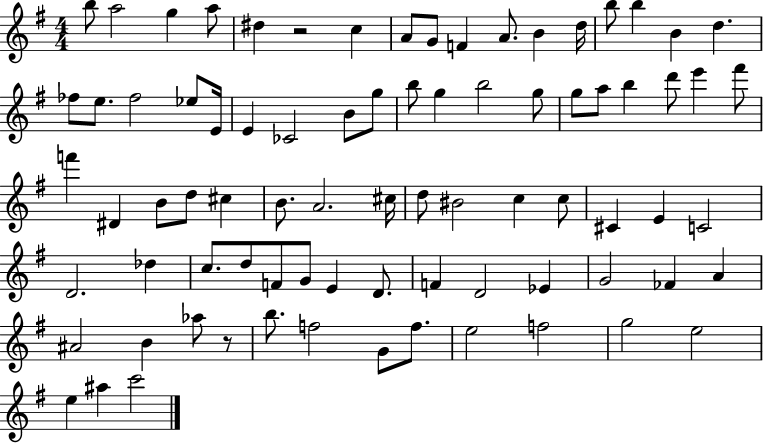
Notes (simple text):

B5/e A5/h G5/q A5/e D#5/q R/h C5/q A4/e G4/e F4/q A4/e. B4/q D5/s B5/e B5/q B4/q D5/q. Fb5/e E5/e. Fb5/h Eb5/e E4/s E4/q Cb4/h B4/e G5/e B5/e G5/q B5/h G5/e G5/e A5/e B5/q D6/e E6/q F#6/e F6/q D#4/q B4/e D5/e C#5/q B4/e. A4/h. C#5/s D5/e B#4/h C5/q C5/e C#4/q E4/q C4/h D4/h. Db5/q C5/e. D5/e F4/e G4/e E4/q D4/e. F4/q D4/h Eb4/q G4/h Fb4/q A4/q A#4/h B4/q Ab5/e R/e B5/e. F5/h G4/e F5/e. E5/h F5/h G5/h E5/h E5/q A#5/q C6/h